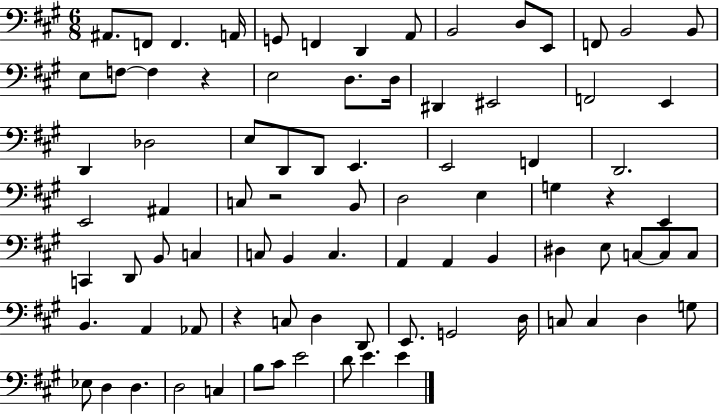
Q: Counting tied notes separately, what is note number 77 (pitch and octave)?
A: E4